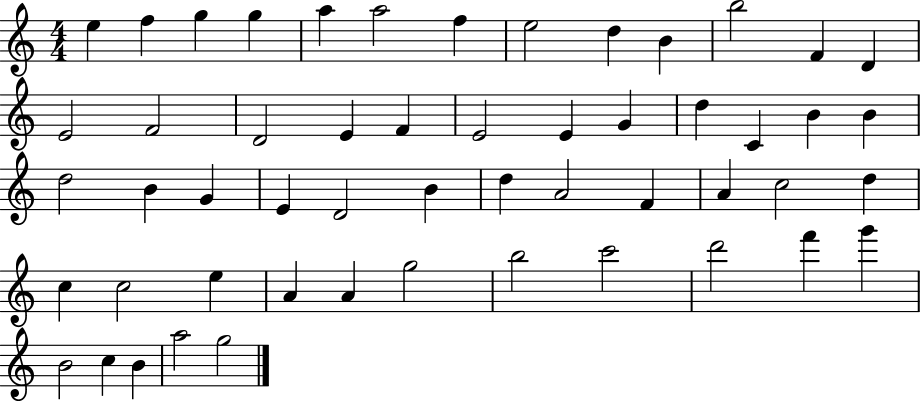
E5/q F5/q G5/q G5/q A5/q A5/h F5/q E5/h D5/q B4/q B5/h F4/q D4/q E4/h F4/h D4/h E4/q F4/q E4/h E4/q G4/q D5/q C4/q B4/q B4/q D5/h B4/q G4/q E4/q D4/h B4/q D5/q A4/h F4/q A4/q C5/h D5/q C5/q C5/h E5/q A4/q A4/q G5/h B5/h C6/h D6/h F6/q G6/q B4/h C5/q B4/q A5/h G5/h